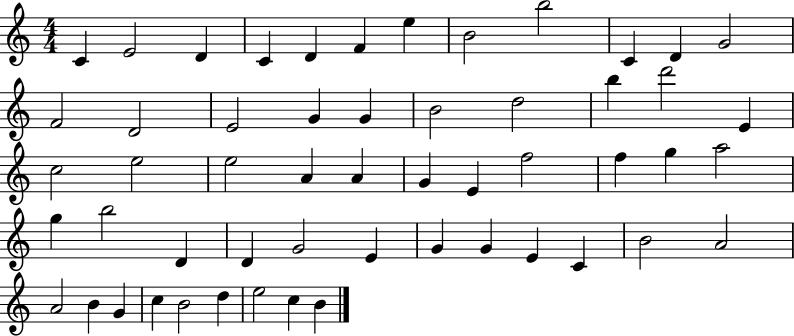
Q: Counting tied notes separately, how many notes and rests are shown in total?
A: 54